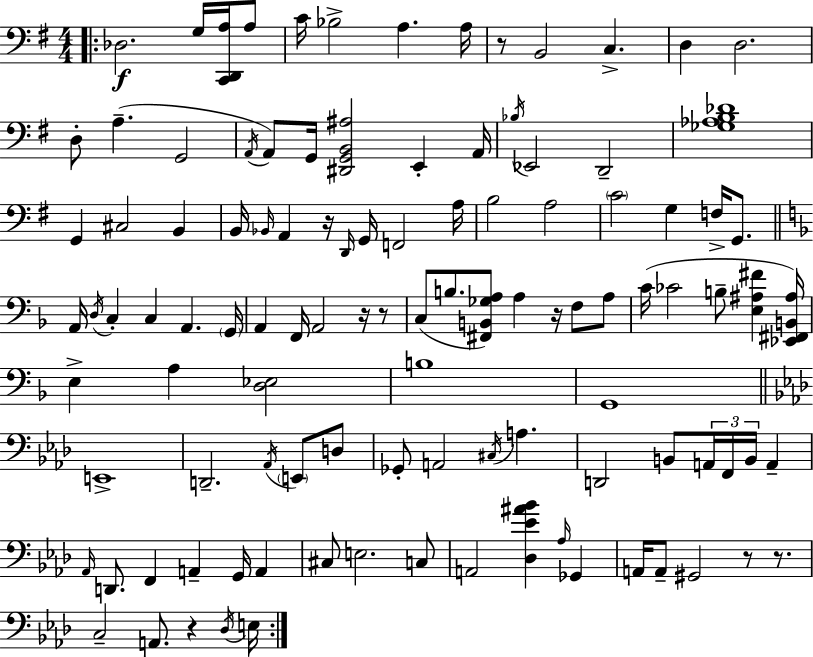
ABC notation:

X:1
T:
M:4/4
L:1/8
K:G clef=bass
|: !f!_D,6 G,/2 [C,,=D,,A,]/2 A, | C/2 !accent!_B,4 A,3 A,/2 | z B,,4 !accent!C,3 | D,2 D,6 |
.D, (!tenuto!A,3 G,,4 | {/A,,/2} A,,) G,,/2 [^D,,G,,B,,^A,]4 .E,,2 =A,,/2 | {/_B,/2} _E,,4 !tenuto!D,,4 | [_G,_A,B,_D]8 |
G,,2 ^C,4 B,,2 | B,,/2 {_B,,/2} A,,2 z/2 {D,,/2} G,,/2 =F,,4 A,/2 | B,4 A,4 | C4 G,2 !accent!=F,/2 G,,3/2 ||
K:F clef=bass
A,,/2 {/D,/2} .C,2 C,2 A,,3 G,,/2 | A,,2 F,,/2 A,,4 z/2 z | (C, =B,3/2 [^F,,=B,,_G,A,]) A,2 z/2 =F, A, | (C/2 _C4 !tenuto!=B, [E,^A,^F]2 [_E,,^F,,=B,,^A,]/2) |
!accent!E,2 A,2 [D,_E,]4 | =B,8 | G,,8 ||
K:Ab clef=bass
!accent!=E,,8 | !tenuto!=D,,6 {/A,,/2} =E,, =D, | ._G,, =A,,4 {/^C,/2} =A,3 | =D,,4 =B,, (3=A,,/2 F,,/2 =B,,/2 !tenuto!=A,,2 |
{A,,/2} =D,,3/2 F,,2 !tenuto!=A,,2 G,,/2 =A,,2 | ^C, =E,6 =C, | =A,,4 [D,E^AB]2 {_A,/2} _G,,2 | =A,,/2 !tenuto!=A,, ^G,,4 z z3/2 |
!tenuto!C,4 =A,,3/2 z2 {/D,/2} =E,/2 :|